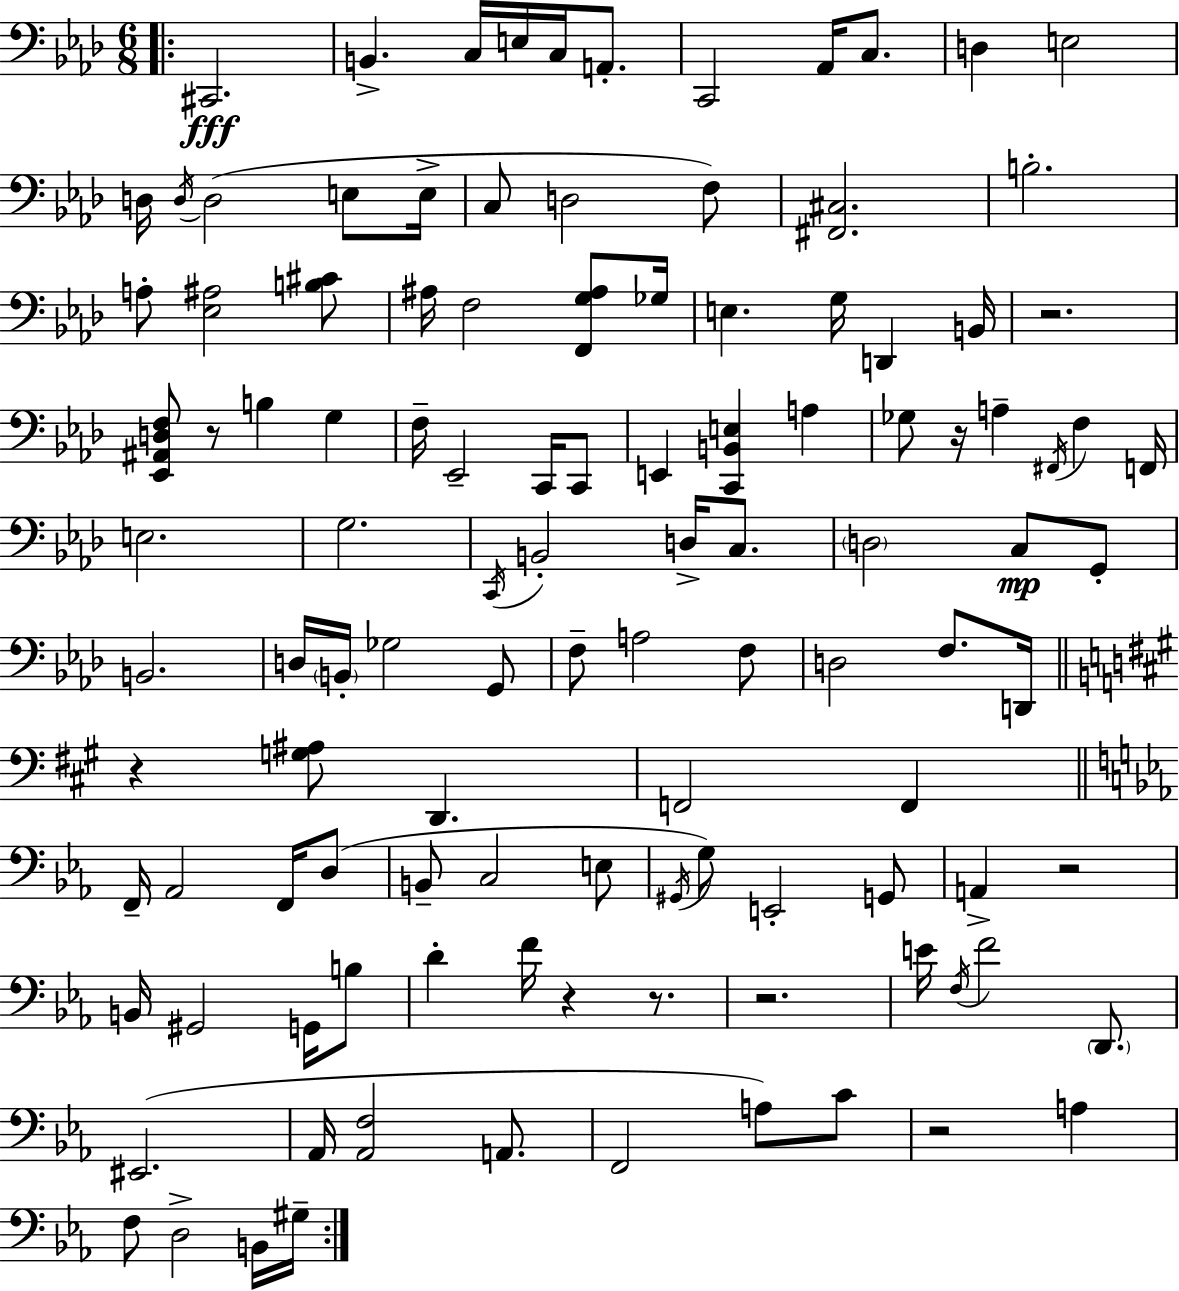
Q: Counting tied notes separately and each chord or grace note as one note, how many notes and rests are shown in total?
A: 114